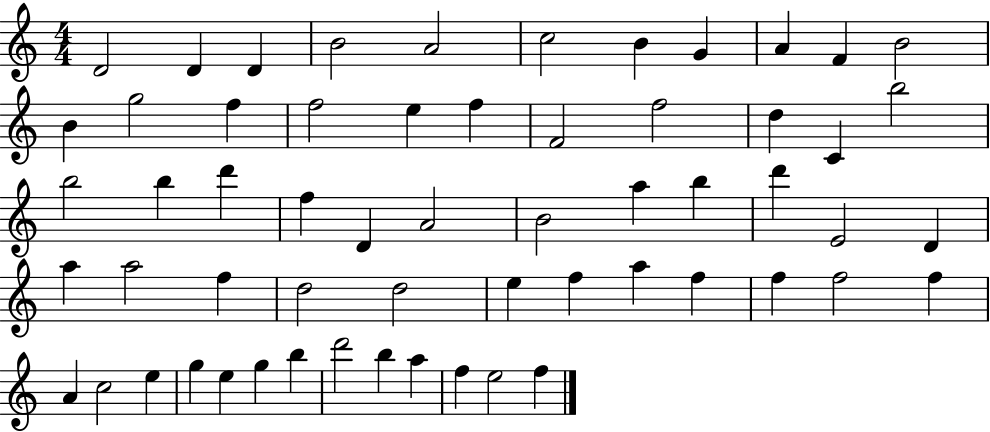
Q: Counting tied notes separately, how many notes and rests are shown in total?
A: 59